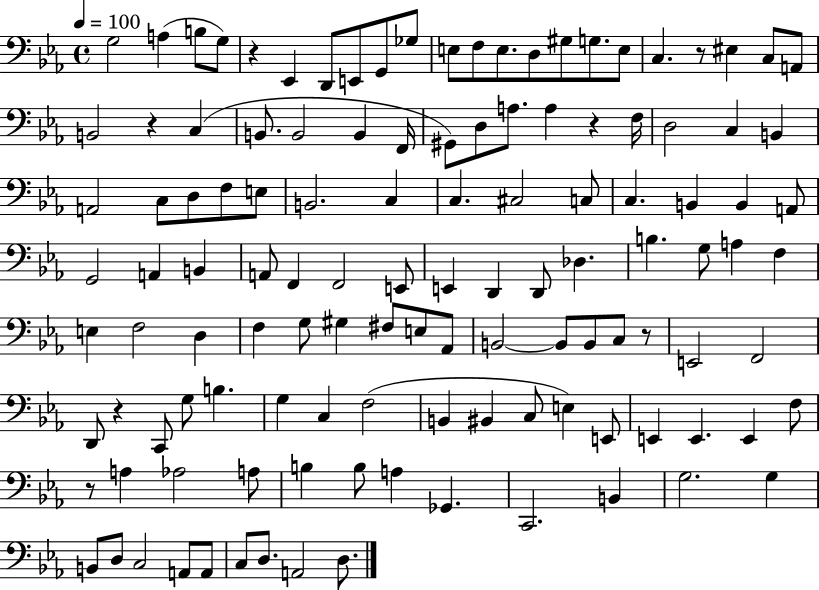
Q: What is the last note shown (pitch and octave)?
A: D3